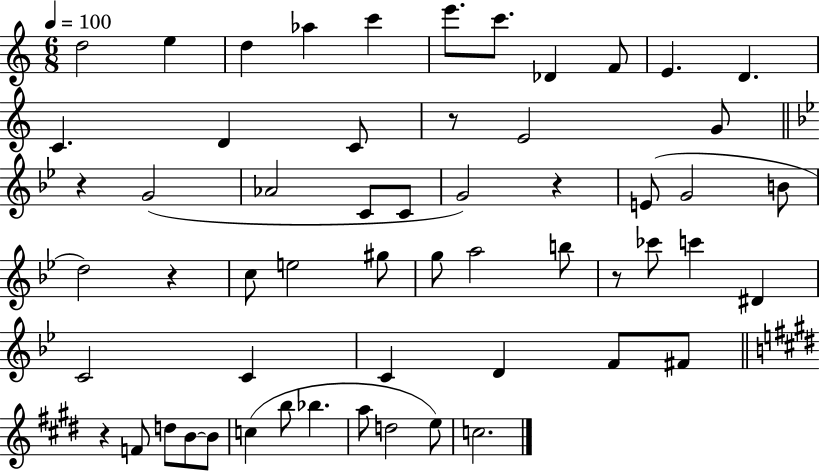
{
  \clef treble
  \numericTimeSignature
  \time 6/8
  \key c \major
  \tempo 4 = 100
  d''2 e''4 | d''4 aes''4 c'''4 | e'''8. c'''8. des'4 f'8 | e'4. d'4. | \break c'4. d'4 c'8 | r8 e'2 g'8 | \bar "||" \break \key bes \major r4 g'2( | aes'2 c'8 c'8 | g'2) r4 | e'8( g'2 b'8 | \break d''2) r4 | c''8 e''2 gis''8 | g''8 a''2 b''8 | r8 ces'''8 c'''4 dis'4 | \break c'2 c'4 | c'4 d'4 f'8 fis'8 | \bar "||" \break \key e \major r4 f'8 d''8 b'8~ b'8 | c''4( b''8 bes''4. | a''8 d''2 e''8) | c''2. | \break \bar "|."
}